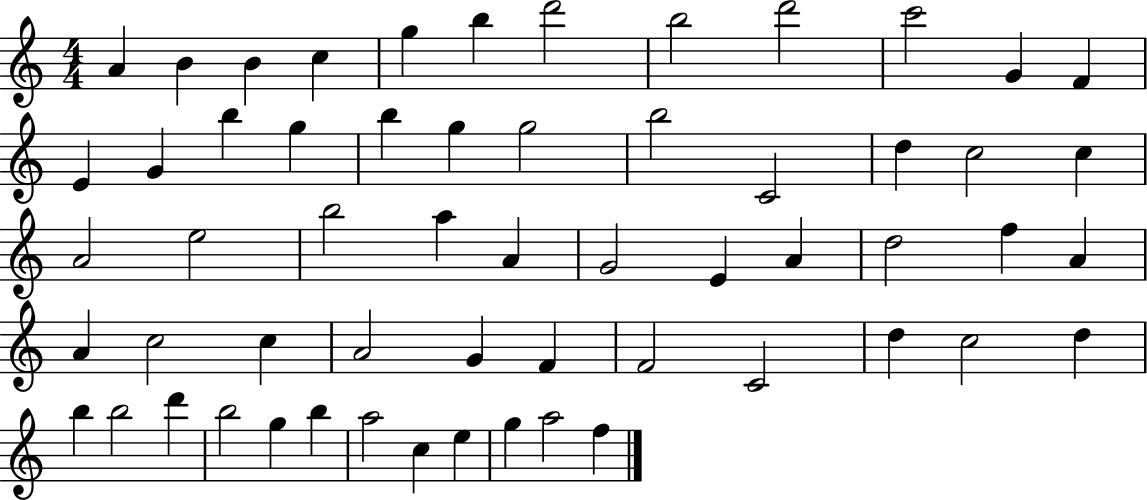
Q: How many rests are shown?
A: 0